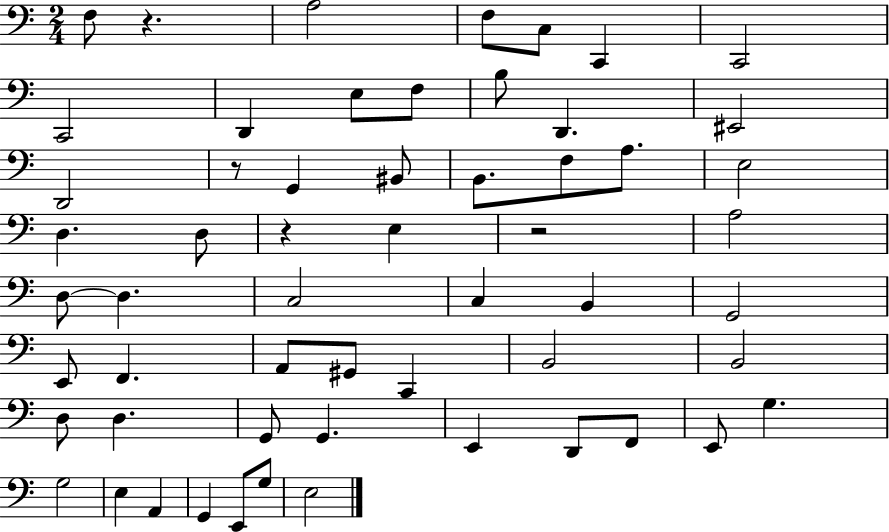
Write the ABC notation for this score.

X:1
T:
M:2/4
L:1/8
K:C clef=bass
F, z3 | A,4 | F, C, C,,2 | C,,4 |
C,,4 | D,,2 E, F, | B, D,,3 | ^E,,4 |
D,,4 | z G,,2 ^B,, | B,,3/2 F, A,3/2 | E,4 |
D,3 D, | z2 E,2 | z4 | A,4 |
D,- D,3 | C,4 | C,2 B,,2 | G,,4 |
E,, F,,3 | A,, ^G,, C,,2 | B,,4 | B,,4 |
D, D,3 | G,, G,,3 | E,,2 D,, F,, | E,, G,3 |
G,4 | E,2 A,,2 | G,,2 E,, G, | E,4 |]